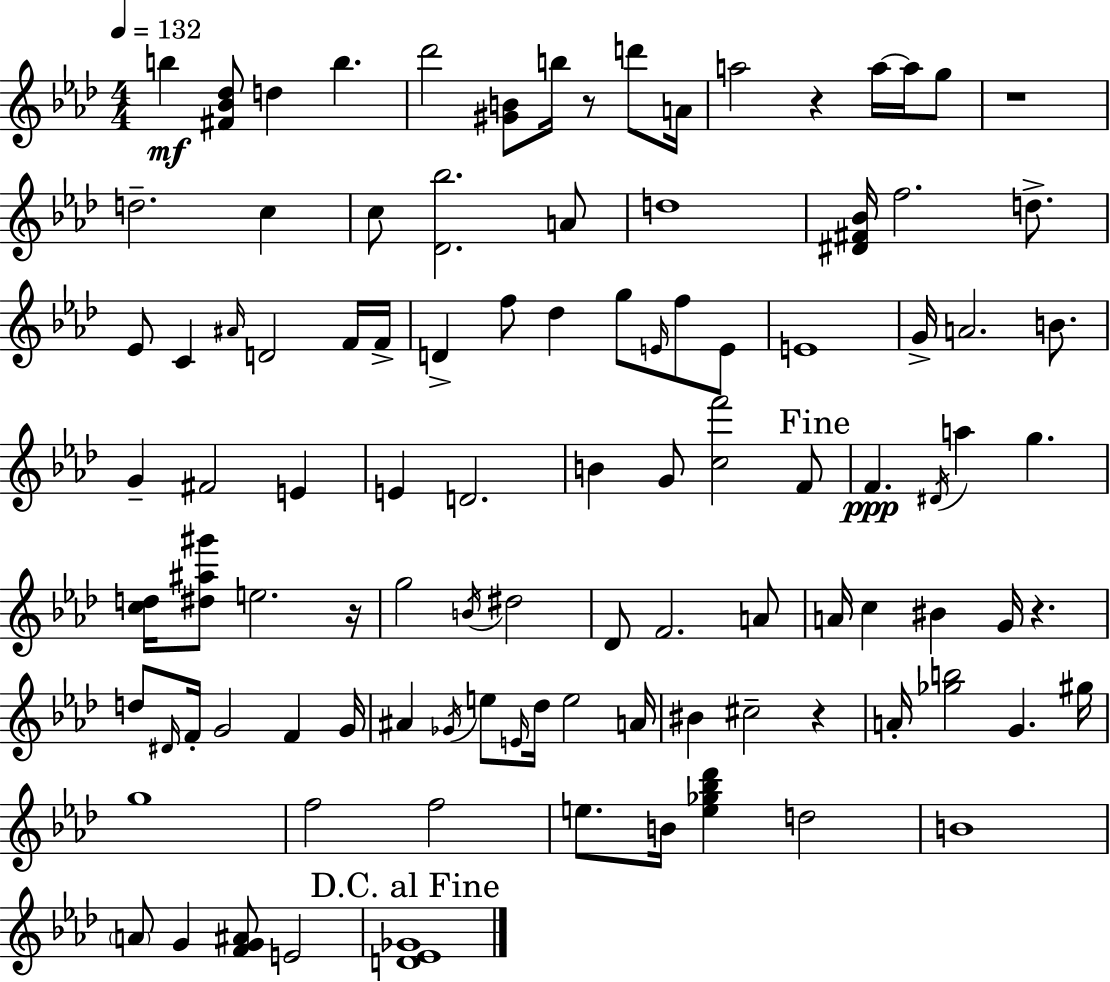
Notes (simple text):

B5/q [F#4,Bb4,Db5]/e D5/q B5/q. Db6/h [G#4,B4]/e B5/s R/e D6/e A4/s A5/h R/q A5/s A5/s G5/e R/w D5/h. C5/q C5/e [Db4,Bb5]/h. A4/e D5/w [D#4,F#4,Bb4]/s F5/h. D5/e. Eb4/e C4/q {A#4/s} D4/h F4/s F4/s D4/q F5/e Db5/q G5/e {E4/s} F5/e E4/e E4/w G4/s A4/h. B4/e. G4/q F#4/h E4/q E4/q D4/h. B4/q G4/e [C5,F6]/h F4/e F4/q. {D#4/s} A5/q G5/q. [C5,D5]/s [D#5,A#5,G#6]/e E5/h. R/s G5/h {B4/s} D#5/h Db4/e F4/h. A4/e A4/s C5/q B#4/q G4/s R/q. D5/e {D#4/s} F4/s G4/h F4/q G4/s A#4/q {Gb4/s} E5/e {E4/s} Db5/s E5/h A4/s B#4/q C#5/h R/q A4/s [Gb5,B5]/h G4/q. G#5/s G5/w F5/h F5/h E5/e. B4/s [E5,Gb5,Bb5,Db6]/q D5/h B4/w A4/e G4/q [F4,G4,A#4]/e E4/h [D4,Eb4,Gb4]/w